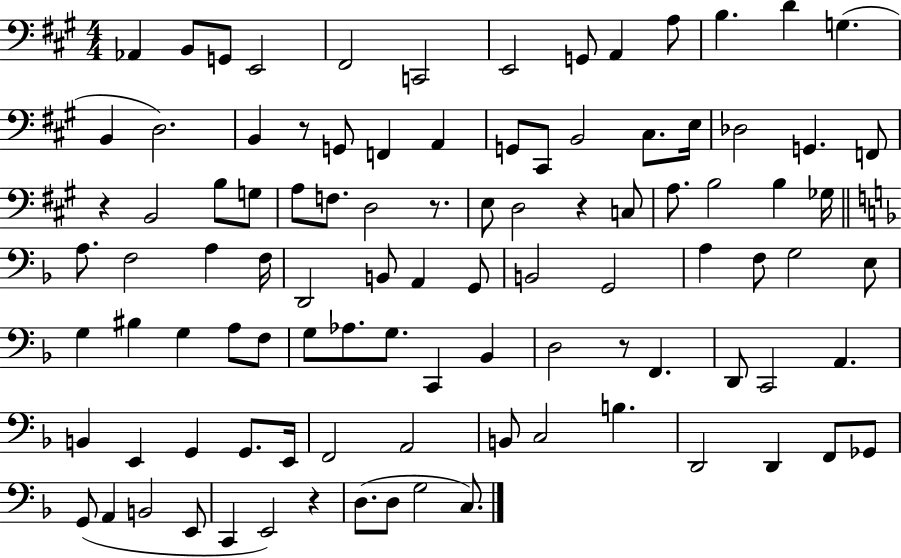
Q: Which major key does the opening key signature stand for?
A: A major